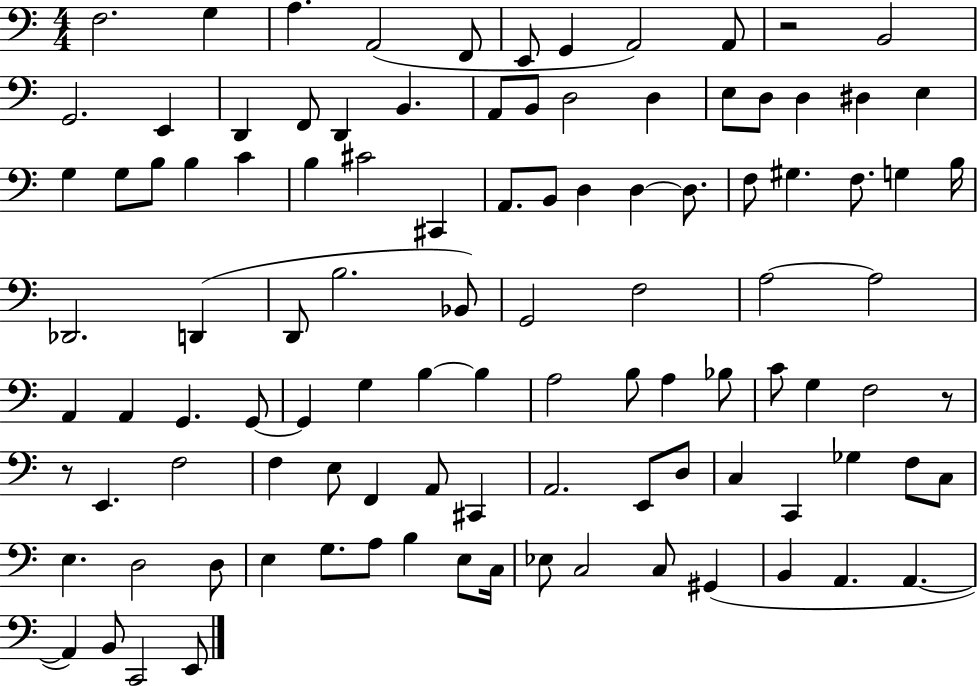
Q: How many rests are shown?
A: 3